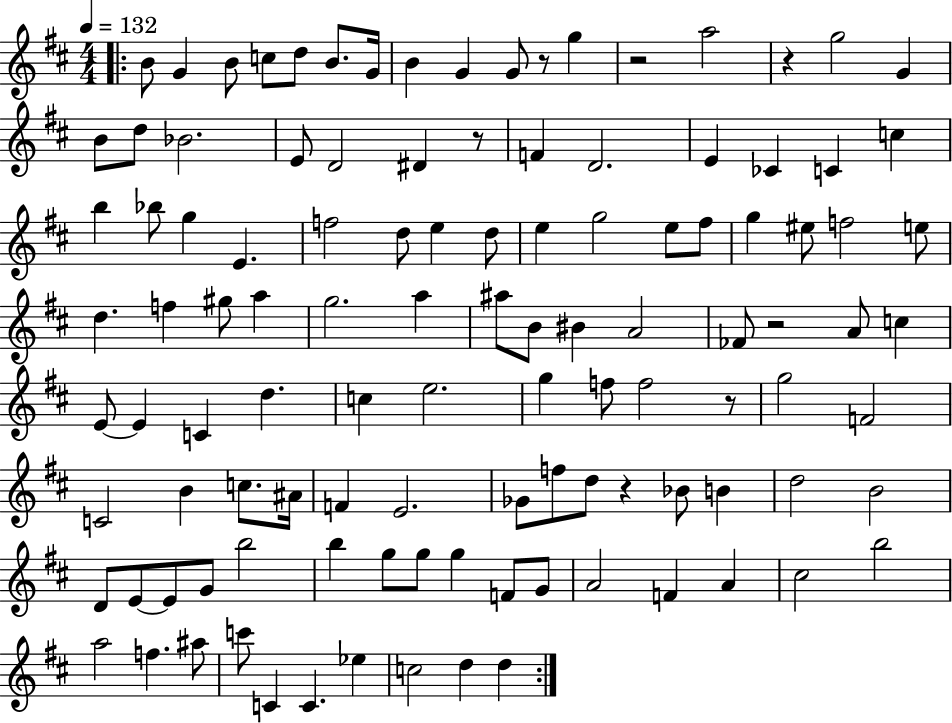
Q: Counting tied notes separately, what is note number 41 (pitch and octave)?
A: F5